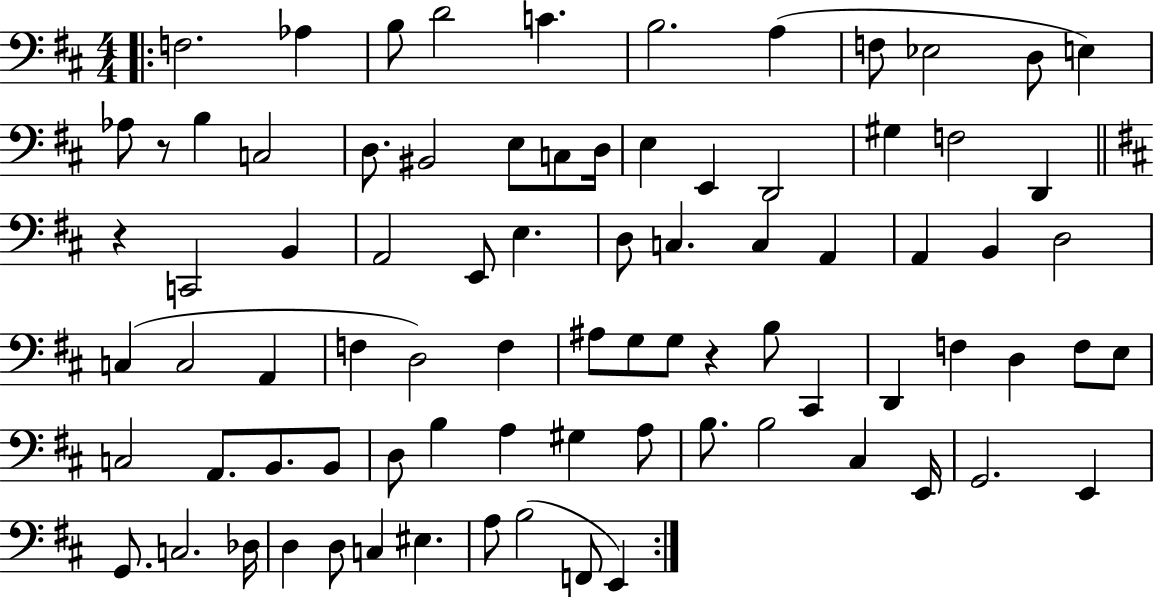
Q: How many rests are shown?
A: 3